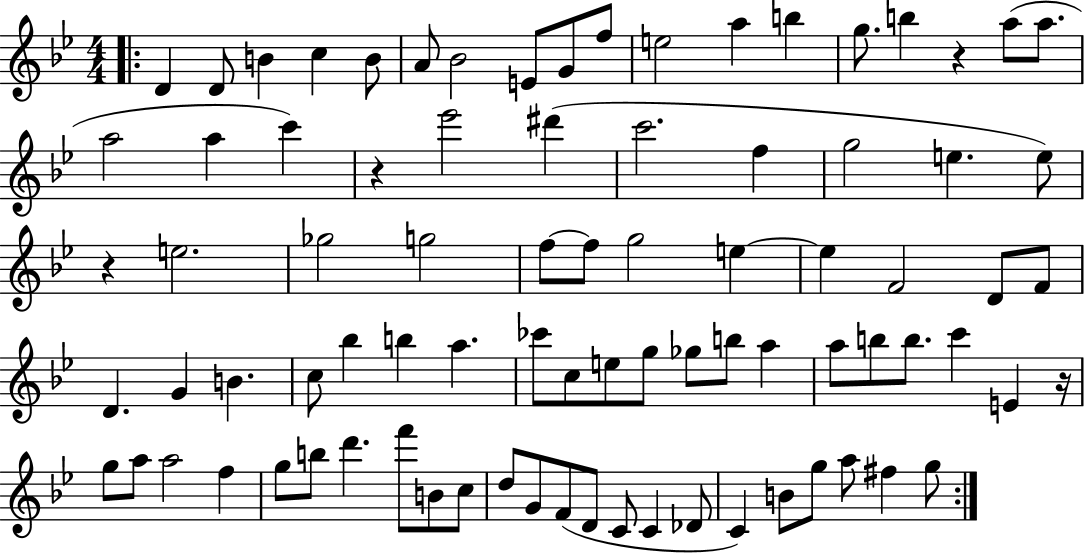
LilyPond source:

{
  \clef treble
  \numericTimeSignature
  \time 4/4
  \key bes \major
  \repeat volta 2 { \bar ".|:" d'4 d'8 b'4 c''4 b'8 | a'8 bes'2 e'8 g'8 f''8 | e''2 a''4 b''4 | g''8. b''4 r4 a''8( a''8. | \break a''2 a''4 c'''4) | r4 ees'''2 dis'''4( | c'''2. f''4 | g''2 e''4. e''8) | \break r4 e''2. | ges''2 g''2 | f''8~ f''8 g''2 e''4~ | e''4 f'2 d'8 f'8 | \break d'4. g'4 b'4. | c''8 bes''4 b''4 a''4. | ces'''8 c''8 e''8 g''8 ges''8 b''8 a''4 | a''8 b''8 b''8. c'''4 e'4 r16 | \break g''8 a''8 a''2 f''4 | g''8 b''8 d'''4. f'''8 b'8 c''8 | d''8 g'8 f'8( d'8 c'8 c'4 des'8 | c'4) b'8 g''8 a''8 fis''4 g''8 | \break }
}